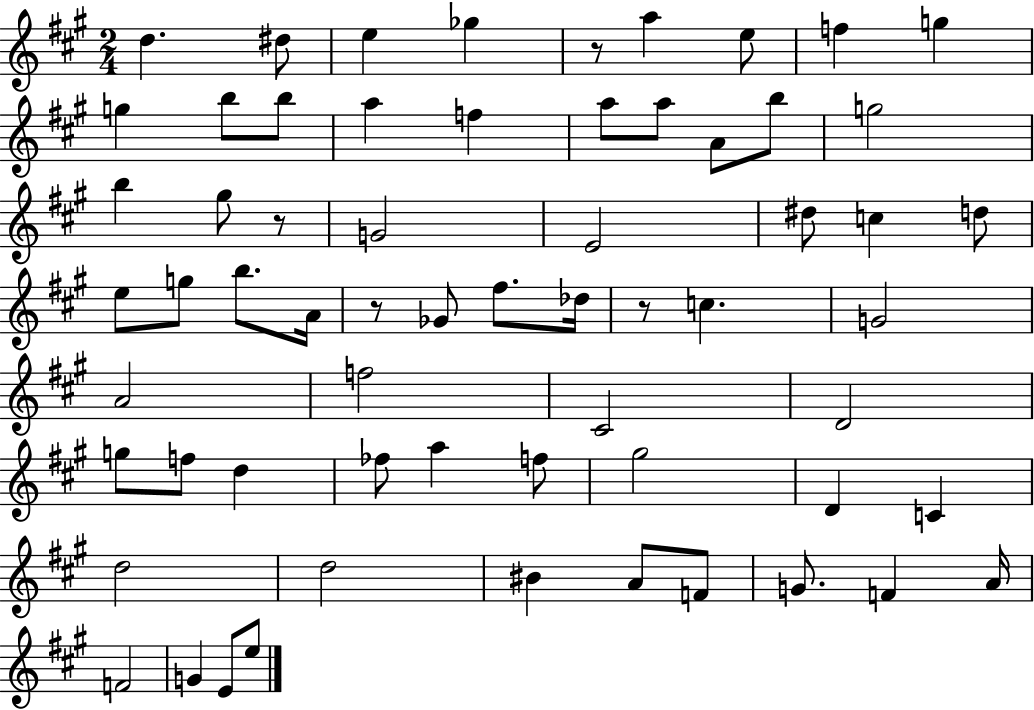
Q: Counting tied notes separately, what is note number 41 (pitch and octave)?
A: D5